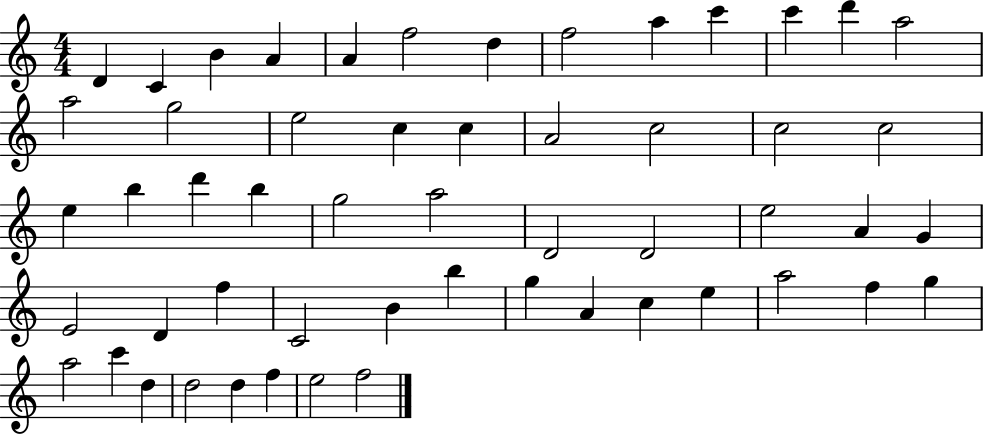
X:1
T:
M:4/4
L:1/8
K:C
D2 C2 B2 A2 | A2 f4 d2 | f4 a2 c'2 | c'2 d'2 a4 |
a4 g4 | e4 c2 c2 | A4 c4 | c4 c4 |
e2 b2 d'2 b2 | g4 a4 | D4 D4 | e4 A2 G2 |
E4 D2 f2 | C4 B2 b2 | g2 A2 c2 e2 | a4 f2 g2 |
a4 c'2 d2 | d4 d2 f2 | e4 f4 |]